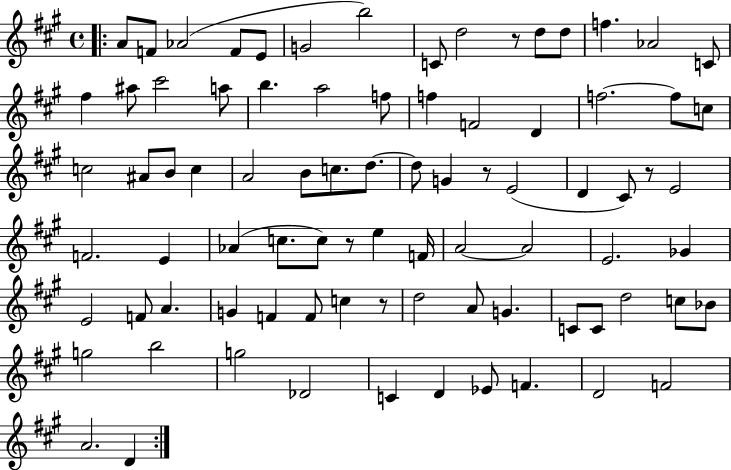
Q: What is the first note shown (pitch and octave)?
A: A4